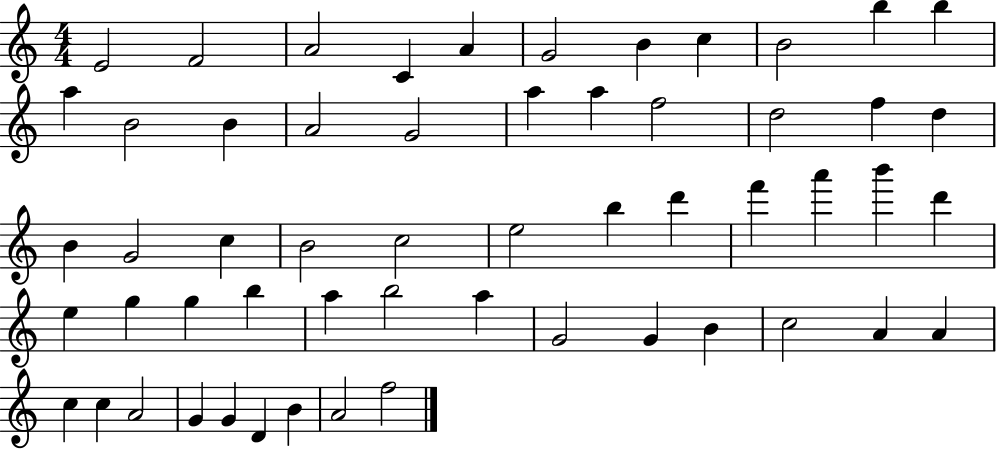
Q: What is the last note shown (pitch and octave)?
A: F5